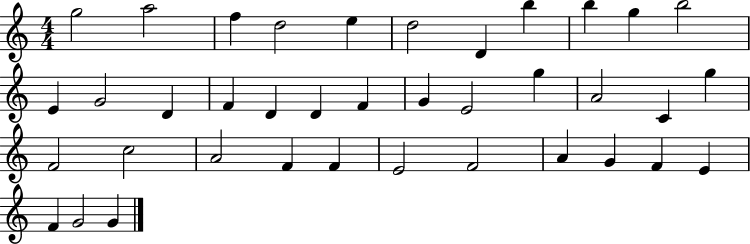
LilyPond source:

{
  \clef treble
  \numericTimeSignature
  \time 4/4
  \key c \major
  g''2 a''2 | f''4 d''2 e''4 | d''2 d'4 b''4 | b''4 g''4 b''2 | \break e'4 g'2 d'4 | f'4 d'4 d'4 f'4 | g'4 e'2 g''4 | a'2 c'4 g''4 | \break f'2 c''2 | a'2 f'4 f'4 | e'2 f'2 | a'4 g'4 f'4 e'4 | \break f'4 g'2 g'4 | \bar "|."
}